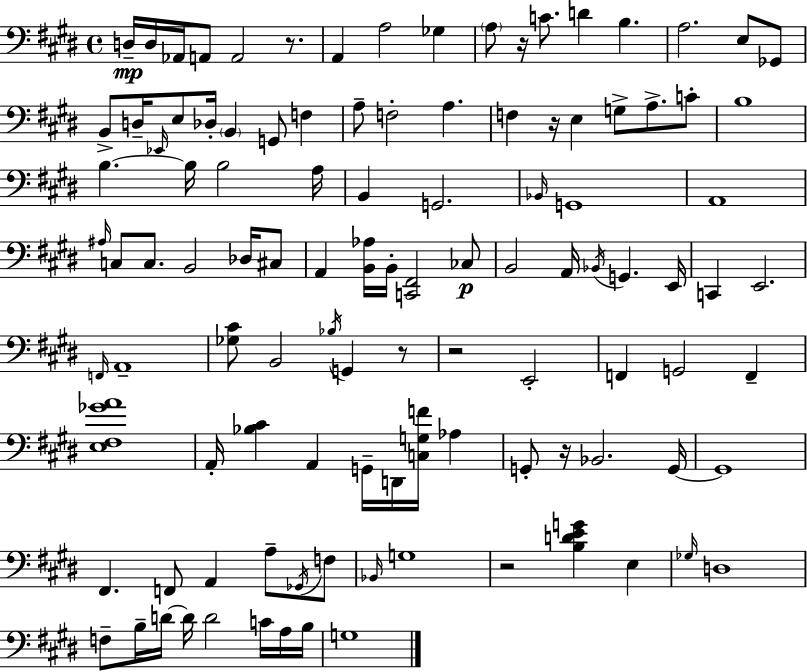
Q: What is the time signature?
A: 4/4